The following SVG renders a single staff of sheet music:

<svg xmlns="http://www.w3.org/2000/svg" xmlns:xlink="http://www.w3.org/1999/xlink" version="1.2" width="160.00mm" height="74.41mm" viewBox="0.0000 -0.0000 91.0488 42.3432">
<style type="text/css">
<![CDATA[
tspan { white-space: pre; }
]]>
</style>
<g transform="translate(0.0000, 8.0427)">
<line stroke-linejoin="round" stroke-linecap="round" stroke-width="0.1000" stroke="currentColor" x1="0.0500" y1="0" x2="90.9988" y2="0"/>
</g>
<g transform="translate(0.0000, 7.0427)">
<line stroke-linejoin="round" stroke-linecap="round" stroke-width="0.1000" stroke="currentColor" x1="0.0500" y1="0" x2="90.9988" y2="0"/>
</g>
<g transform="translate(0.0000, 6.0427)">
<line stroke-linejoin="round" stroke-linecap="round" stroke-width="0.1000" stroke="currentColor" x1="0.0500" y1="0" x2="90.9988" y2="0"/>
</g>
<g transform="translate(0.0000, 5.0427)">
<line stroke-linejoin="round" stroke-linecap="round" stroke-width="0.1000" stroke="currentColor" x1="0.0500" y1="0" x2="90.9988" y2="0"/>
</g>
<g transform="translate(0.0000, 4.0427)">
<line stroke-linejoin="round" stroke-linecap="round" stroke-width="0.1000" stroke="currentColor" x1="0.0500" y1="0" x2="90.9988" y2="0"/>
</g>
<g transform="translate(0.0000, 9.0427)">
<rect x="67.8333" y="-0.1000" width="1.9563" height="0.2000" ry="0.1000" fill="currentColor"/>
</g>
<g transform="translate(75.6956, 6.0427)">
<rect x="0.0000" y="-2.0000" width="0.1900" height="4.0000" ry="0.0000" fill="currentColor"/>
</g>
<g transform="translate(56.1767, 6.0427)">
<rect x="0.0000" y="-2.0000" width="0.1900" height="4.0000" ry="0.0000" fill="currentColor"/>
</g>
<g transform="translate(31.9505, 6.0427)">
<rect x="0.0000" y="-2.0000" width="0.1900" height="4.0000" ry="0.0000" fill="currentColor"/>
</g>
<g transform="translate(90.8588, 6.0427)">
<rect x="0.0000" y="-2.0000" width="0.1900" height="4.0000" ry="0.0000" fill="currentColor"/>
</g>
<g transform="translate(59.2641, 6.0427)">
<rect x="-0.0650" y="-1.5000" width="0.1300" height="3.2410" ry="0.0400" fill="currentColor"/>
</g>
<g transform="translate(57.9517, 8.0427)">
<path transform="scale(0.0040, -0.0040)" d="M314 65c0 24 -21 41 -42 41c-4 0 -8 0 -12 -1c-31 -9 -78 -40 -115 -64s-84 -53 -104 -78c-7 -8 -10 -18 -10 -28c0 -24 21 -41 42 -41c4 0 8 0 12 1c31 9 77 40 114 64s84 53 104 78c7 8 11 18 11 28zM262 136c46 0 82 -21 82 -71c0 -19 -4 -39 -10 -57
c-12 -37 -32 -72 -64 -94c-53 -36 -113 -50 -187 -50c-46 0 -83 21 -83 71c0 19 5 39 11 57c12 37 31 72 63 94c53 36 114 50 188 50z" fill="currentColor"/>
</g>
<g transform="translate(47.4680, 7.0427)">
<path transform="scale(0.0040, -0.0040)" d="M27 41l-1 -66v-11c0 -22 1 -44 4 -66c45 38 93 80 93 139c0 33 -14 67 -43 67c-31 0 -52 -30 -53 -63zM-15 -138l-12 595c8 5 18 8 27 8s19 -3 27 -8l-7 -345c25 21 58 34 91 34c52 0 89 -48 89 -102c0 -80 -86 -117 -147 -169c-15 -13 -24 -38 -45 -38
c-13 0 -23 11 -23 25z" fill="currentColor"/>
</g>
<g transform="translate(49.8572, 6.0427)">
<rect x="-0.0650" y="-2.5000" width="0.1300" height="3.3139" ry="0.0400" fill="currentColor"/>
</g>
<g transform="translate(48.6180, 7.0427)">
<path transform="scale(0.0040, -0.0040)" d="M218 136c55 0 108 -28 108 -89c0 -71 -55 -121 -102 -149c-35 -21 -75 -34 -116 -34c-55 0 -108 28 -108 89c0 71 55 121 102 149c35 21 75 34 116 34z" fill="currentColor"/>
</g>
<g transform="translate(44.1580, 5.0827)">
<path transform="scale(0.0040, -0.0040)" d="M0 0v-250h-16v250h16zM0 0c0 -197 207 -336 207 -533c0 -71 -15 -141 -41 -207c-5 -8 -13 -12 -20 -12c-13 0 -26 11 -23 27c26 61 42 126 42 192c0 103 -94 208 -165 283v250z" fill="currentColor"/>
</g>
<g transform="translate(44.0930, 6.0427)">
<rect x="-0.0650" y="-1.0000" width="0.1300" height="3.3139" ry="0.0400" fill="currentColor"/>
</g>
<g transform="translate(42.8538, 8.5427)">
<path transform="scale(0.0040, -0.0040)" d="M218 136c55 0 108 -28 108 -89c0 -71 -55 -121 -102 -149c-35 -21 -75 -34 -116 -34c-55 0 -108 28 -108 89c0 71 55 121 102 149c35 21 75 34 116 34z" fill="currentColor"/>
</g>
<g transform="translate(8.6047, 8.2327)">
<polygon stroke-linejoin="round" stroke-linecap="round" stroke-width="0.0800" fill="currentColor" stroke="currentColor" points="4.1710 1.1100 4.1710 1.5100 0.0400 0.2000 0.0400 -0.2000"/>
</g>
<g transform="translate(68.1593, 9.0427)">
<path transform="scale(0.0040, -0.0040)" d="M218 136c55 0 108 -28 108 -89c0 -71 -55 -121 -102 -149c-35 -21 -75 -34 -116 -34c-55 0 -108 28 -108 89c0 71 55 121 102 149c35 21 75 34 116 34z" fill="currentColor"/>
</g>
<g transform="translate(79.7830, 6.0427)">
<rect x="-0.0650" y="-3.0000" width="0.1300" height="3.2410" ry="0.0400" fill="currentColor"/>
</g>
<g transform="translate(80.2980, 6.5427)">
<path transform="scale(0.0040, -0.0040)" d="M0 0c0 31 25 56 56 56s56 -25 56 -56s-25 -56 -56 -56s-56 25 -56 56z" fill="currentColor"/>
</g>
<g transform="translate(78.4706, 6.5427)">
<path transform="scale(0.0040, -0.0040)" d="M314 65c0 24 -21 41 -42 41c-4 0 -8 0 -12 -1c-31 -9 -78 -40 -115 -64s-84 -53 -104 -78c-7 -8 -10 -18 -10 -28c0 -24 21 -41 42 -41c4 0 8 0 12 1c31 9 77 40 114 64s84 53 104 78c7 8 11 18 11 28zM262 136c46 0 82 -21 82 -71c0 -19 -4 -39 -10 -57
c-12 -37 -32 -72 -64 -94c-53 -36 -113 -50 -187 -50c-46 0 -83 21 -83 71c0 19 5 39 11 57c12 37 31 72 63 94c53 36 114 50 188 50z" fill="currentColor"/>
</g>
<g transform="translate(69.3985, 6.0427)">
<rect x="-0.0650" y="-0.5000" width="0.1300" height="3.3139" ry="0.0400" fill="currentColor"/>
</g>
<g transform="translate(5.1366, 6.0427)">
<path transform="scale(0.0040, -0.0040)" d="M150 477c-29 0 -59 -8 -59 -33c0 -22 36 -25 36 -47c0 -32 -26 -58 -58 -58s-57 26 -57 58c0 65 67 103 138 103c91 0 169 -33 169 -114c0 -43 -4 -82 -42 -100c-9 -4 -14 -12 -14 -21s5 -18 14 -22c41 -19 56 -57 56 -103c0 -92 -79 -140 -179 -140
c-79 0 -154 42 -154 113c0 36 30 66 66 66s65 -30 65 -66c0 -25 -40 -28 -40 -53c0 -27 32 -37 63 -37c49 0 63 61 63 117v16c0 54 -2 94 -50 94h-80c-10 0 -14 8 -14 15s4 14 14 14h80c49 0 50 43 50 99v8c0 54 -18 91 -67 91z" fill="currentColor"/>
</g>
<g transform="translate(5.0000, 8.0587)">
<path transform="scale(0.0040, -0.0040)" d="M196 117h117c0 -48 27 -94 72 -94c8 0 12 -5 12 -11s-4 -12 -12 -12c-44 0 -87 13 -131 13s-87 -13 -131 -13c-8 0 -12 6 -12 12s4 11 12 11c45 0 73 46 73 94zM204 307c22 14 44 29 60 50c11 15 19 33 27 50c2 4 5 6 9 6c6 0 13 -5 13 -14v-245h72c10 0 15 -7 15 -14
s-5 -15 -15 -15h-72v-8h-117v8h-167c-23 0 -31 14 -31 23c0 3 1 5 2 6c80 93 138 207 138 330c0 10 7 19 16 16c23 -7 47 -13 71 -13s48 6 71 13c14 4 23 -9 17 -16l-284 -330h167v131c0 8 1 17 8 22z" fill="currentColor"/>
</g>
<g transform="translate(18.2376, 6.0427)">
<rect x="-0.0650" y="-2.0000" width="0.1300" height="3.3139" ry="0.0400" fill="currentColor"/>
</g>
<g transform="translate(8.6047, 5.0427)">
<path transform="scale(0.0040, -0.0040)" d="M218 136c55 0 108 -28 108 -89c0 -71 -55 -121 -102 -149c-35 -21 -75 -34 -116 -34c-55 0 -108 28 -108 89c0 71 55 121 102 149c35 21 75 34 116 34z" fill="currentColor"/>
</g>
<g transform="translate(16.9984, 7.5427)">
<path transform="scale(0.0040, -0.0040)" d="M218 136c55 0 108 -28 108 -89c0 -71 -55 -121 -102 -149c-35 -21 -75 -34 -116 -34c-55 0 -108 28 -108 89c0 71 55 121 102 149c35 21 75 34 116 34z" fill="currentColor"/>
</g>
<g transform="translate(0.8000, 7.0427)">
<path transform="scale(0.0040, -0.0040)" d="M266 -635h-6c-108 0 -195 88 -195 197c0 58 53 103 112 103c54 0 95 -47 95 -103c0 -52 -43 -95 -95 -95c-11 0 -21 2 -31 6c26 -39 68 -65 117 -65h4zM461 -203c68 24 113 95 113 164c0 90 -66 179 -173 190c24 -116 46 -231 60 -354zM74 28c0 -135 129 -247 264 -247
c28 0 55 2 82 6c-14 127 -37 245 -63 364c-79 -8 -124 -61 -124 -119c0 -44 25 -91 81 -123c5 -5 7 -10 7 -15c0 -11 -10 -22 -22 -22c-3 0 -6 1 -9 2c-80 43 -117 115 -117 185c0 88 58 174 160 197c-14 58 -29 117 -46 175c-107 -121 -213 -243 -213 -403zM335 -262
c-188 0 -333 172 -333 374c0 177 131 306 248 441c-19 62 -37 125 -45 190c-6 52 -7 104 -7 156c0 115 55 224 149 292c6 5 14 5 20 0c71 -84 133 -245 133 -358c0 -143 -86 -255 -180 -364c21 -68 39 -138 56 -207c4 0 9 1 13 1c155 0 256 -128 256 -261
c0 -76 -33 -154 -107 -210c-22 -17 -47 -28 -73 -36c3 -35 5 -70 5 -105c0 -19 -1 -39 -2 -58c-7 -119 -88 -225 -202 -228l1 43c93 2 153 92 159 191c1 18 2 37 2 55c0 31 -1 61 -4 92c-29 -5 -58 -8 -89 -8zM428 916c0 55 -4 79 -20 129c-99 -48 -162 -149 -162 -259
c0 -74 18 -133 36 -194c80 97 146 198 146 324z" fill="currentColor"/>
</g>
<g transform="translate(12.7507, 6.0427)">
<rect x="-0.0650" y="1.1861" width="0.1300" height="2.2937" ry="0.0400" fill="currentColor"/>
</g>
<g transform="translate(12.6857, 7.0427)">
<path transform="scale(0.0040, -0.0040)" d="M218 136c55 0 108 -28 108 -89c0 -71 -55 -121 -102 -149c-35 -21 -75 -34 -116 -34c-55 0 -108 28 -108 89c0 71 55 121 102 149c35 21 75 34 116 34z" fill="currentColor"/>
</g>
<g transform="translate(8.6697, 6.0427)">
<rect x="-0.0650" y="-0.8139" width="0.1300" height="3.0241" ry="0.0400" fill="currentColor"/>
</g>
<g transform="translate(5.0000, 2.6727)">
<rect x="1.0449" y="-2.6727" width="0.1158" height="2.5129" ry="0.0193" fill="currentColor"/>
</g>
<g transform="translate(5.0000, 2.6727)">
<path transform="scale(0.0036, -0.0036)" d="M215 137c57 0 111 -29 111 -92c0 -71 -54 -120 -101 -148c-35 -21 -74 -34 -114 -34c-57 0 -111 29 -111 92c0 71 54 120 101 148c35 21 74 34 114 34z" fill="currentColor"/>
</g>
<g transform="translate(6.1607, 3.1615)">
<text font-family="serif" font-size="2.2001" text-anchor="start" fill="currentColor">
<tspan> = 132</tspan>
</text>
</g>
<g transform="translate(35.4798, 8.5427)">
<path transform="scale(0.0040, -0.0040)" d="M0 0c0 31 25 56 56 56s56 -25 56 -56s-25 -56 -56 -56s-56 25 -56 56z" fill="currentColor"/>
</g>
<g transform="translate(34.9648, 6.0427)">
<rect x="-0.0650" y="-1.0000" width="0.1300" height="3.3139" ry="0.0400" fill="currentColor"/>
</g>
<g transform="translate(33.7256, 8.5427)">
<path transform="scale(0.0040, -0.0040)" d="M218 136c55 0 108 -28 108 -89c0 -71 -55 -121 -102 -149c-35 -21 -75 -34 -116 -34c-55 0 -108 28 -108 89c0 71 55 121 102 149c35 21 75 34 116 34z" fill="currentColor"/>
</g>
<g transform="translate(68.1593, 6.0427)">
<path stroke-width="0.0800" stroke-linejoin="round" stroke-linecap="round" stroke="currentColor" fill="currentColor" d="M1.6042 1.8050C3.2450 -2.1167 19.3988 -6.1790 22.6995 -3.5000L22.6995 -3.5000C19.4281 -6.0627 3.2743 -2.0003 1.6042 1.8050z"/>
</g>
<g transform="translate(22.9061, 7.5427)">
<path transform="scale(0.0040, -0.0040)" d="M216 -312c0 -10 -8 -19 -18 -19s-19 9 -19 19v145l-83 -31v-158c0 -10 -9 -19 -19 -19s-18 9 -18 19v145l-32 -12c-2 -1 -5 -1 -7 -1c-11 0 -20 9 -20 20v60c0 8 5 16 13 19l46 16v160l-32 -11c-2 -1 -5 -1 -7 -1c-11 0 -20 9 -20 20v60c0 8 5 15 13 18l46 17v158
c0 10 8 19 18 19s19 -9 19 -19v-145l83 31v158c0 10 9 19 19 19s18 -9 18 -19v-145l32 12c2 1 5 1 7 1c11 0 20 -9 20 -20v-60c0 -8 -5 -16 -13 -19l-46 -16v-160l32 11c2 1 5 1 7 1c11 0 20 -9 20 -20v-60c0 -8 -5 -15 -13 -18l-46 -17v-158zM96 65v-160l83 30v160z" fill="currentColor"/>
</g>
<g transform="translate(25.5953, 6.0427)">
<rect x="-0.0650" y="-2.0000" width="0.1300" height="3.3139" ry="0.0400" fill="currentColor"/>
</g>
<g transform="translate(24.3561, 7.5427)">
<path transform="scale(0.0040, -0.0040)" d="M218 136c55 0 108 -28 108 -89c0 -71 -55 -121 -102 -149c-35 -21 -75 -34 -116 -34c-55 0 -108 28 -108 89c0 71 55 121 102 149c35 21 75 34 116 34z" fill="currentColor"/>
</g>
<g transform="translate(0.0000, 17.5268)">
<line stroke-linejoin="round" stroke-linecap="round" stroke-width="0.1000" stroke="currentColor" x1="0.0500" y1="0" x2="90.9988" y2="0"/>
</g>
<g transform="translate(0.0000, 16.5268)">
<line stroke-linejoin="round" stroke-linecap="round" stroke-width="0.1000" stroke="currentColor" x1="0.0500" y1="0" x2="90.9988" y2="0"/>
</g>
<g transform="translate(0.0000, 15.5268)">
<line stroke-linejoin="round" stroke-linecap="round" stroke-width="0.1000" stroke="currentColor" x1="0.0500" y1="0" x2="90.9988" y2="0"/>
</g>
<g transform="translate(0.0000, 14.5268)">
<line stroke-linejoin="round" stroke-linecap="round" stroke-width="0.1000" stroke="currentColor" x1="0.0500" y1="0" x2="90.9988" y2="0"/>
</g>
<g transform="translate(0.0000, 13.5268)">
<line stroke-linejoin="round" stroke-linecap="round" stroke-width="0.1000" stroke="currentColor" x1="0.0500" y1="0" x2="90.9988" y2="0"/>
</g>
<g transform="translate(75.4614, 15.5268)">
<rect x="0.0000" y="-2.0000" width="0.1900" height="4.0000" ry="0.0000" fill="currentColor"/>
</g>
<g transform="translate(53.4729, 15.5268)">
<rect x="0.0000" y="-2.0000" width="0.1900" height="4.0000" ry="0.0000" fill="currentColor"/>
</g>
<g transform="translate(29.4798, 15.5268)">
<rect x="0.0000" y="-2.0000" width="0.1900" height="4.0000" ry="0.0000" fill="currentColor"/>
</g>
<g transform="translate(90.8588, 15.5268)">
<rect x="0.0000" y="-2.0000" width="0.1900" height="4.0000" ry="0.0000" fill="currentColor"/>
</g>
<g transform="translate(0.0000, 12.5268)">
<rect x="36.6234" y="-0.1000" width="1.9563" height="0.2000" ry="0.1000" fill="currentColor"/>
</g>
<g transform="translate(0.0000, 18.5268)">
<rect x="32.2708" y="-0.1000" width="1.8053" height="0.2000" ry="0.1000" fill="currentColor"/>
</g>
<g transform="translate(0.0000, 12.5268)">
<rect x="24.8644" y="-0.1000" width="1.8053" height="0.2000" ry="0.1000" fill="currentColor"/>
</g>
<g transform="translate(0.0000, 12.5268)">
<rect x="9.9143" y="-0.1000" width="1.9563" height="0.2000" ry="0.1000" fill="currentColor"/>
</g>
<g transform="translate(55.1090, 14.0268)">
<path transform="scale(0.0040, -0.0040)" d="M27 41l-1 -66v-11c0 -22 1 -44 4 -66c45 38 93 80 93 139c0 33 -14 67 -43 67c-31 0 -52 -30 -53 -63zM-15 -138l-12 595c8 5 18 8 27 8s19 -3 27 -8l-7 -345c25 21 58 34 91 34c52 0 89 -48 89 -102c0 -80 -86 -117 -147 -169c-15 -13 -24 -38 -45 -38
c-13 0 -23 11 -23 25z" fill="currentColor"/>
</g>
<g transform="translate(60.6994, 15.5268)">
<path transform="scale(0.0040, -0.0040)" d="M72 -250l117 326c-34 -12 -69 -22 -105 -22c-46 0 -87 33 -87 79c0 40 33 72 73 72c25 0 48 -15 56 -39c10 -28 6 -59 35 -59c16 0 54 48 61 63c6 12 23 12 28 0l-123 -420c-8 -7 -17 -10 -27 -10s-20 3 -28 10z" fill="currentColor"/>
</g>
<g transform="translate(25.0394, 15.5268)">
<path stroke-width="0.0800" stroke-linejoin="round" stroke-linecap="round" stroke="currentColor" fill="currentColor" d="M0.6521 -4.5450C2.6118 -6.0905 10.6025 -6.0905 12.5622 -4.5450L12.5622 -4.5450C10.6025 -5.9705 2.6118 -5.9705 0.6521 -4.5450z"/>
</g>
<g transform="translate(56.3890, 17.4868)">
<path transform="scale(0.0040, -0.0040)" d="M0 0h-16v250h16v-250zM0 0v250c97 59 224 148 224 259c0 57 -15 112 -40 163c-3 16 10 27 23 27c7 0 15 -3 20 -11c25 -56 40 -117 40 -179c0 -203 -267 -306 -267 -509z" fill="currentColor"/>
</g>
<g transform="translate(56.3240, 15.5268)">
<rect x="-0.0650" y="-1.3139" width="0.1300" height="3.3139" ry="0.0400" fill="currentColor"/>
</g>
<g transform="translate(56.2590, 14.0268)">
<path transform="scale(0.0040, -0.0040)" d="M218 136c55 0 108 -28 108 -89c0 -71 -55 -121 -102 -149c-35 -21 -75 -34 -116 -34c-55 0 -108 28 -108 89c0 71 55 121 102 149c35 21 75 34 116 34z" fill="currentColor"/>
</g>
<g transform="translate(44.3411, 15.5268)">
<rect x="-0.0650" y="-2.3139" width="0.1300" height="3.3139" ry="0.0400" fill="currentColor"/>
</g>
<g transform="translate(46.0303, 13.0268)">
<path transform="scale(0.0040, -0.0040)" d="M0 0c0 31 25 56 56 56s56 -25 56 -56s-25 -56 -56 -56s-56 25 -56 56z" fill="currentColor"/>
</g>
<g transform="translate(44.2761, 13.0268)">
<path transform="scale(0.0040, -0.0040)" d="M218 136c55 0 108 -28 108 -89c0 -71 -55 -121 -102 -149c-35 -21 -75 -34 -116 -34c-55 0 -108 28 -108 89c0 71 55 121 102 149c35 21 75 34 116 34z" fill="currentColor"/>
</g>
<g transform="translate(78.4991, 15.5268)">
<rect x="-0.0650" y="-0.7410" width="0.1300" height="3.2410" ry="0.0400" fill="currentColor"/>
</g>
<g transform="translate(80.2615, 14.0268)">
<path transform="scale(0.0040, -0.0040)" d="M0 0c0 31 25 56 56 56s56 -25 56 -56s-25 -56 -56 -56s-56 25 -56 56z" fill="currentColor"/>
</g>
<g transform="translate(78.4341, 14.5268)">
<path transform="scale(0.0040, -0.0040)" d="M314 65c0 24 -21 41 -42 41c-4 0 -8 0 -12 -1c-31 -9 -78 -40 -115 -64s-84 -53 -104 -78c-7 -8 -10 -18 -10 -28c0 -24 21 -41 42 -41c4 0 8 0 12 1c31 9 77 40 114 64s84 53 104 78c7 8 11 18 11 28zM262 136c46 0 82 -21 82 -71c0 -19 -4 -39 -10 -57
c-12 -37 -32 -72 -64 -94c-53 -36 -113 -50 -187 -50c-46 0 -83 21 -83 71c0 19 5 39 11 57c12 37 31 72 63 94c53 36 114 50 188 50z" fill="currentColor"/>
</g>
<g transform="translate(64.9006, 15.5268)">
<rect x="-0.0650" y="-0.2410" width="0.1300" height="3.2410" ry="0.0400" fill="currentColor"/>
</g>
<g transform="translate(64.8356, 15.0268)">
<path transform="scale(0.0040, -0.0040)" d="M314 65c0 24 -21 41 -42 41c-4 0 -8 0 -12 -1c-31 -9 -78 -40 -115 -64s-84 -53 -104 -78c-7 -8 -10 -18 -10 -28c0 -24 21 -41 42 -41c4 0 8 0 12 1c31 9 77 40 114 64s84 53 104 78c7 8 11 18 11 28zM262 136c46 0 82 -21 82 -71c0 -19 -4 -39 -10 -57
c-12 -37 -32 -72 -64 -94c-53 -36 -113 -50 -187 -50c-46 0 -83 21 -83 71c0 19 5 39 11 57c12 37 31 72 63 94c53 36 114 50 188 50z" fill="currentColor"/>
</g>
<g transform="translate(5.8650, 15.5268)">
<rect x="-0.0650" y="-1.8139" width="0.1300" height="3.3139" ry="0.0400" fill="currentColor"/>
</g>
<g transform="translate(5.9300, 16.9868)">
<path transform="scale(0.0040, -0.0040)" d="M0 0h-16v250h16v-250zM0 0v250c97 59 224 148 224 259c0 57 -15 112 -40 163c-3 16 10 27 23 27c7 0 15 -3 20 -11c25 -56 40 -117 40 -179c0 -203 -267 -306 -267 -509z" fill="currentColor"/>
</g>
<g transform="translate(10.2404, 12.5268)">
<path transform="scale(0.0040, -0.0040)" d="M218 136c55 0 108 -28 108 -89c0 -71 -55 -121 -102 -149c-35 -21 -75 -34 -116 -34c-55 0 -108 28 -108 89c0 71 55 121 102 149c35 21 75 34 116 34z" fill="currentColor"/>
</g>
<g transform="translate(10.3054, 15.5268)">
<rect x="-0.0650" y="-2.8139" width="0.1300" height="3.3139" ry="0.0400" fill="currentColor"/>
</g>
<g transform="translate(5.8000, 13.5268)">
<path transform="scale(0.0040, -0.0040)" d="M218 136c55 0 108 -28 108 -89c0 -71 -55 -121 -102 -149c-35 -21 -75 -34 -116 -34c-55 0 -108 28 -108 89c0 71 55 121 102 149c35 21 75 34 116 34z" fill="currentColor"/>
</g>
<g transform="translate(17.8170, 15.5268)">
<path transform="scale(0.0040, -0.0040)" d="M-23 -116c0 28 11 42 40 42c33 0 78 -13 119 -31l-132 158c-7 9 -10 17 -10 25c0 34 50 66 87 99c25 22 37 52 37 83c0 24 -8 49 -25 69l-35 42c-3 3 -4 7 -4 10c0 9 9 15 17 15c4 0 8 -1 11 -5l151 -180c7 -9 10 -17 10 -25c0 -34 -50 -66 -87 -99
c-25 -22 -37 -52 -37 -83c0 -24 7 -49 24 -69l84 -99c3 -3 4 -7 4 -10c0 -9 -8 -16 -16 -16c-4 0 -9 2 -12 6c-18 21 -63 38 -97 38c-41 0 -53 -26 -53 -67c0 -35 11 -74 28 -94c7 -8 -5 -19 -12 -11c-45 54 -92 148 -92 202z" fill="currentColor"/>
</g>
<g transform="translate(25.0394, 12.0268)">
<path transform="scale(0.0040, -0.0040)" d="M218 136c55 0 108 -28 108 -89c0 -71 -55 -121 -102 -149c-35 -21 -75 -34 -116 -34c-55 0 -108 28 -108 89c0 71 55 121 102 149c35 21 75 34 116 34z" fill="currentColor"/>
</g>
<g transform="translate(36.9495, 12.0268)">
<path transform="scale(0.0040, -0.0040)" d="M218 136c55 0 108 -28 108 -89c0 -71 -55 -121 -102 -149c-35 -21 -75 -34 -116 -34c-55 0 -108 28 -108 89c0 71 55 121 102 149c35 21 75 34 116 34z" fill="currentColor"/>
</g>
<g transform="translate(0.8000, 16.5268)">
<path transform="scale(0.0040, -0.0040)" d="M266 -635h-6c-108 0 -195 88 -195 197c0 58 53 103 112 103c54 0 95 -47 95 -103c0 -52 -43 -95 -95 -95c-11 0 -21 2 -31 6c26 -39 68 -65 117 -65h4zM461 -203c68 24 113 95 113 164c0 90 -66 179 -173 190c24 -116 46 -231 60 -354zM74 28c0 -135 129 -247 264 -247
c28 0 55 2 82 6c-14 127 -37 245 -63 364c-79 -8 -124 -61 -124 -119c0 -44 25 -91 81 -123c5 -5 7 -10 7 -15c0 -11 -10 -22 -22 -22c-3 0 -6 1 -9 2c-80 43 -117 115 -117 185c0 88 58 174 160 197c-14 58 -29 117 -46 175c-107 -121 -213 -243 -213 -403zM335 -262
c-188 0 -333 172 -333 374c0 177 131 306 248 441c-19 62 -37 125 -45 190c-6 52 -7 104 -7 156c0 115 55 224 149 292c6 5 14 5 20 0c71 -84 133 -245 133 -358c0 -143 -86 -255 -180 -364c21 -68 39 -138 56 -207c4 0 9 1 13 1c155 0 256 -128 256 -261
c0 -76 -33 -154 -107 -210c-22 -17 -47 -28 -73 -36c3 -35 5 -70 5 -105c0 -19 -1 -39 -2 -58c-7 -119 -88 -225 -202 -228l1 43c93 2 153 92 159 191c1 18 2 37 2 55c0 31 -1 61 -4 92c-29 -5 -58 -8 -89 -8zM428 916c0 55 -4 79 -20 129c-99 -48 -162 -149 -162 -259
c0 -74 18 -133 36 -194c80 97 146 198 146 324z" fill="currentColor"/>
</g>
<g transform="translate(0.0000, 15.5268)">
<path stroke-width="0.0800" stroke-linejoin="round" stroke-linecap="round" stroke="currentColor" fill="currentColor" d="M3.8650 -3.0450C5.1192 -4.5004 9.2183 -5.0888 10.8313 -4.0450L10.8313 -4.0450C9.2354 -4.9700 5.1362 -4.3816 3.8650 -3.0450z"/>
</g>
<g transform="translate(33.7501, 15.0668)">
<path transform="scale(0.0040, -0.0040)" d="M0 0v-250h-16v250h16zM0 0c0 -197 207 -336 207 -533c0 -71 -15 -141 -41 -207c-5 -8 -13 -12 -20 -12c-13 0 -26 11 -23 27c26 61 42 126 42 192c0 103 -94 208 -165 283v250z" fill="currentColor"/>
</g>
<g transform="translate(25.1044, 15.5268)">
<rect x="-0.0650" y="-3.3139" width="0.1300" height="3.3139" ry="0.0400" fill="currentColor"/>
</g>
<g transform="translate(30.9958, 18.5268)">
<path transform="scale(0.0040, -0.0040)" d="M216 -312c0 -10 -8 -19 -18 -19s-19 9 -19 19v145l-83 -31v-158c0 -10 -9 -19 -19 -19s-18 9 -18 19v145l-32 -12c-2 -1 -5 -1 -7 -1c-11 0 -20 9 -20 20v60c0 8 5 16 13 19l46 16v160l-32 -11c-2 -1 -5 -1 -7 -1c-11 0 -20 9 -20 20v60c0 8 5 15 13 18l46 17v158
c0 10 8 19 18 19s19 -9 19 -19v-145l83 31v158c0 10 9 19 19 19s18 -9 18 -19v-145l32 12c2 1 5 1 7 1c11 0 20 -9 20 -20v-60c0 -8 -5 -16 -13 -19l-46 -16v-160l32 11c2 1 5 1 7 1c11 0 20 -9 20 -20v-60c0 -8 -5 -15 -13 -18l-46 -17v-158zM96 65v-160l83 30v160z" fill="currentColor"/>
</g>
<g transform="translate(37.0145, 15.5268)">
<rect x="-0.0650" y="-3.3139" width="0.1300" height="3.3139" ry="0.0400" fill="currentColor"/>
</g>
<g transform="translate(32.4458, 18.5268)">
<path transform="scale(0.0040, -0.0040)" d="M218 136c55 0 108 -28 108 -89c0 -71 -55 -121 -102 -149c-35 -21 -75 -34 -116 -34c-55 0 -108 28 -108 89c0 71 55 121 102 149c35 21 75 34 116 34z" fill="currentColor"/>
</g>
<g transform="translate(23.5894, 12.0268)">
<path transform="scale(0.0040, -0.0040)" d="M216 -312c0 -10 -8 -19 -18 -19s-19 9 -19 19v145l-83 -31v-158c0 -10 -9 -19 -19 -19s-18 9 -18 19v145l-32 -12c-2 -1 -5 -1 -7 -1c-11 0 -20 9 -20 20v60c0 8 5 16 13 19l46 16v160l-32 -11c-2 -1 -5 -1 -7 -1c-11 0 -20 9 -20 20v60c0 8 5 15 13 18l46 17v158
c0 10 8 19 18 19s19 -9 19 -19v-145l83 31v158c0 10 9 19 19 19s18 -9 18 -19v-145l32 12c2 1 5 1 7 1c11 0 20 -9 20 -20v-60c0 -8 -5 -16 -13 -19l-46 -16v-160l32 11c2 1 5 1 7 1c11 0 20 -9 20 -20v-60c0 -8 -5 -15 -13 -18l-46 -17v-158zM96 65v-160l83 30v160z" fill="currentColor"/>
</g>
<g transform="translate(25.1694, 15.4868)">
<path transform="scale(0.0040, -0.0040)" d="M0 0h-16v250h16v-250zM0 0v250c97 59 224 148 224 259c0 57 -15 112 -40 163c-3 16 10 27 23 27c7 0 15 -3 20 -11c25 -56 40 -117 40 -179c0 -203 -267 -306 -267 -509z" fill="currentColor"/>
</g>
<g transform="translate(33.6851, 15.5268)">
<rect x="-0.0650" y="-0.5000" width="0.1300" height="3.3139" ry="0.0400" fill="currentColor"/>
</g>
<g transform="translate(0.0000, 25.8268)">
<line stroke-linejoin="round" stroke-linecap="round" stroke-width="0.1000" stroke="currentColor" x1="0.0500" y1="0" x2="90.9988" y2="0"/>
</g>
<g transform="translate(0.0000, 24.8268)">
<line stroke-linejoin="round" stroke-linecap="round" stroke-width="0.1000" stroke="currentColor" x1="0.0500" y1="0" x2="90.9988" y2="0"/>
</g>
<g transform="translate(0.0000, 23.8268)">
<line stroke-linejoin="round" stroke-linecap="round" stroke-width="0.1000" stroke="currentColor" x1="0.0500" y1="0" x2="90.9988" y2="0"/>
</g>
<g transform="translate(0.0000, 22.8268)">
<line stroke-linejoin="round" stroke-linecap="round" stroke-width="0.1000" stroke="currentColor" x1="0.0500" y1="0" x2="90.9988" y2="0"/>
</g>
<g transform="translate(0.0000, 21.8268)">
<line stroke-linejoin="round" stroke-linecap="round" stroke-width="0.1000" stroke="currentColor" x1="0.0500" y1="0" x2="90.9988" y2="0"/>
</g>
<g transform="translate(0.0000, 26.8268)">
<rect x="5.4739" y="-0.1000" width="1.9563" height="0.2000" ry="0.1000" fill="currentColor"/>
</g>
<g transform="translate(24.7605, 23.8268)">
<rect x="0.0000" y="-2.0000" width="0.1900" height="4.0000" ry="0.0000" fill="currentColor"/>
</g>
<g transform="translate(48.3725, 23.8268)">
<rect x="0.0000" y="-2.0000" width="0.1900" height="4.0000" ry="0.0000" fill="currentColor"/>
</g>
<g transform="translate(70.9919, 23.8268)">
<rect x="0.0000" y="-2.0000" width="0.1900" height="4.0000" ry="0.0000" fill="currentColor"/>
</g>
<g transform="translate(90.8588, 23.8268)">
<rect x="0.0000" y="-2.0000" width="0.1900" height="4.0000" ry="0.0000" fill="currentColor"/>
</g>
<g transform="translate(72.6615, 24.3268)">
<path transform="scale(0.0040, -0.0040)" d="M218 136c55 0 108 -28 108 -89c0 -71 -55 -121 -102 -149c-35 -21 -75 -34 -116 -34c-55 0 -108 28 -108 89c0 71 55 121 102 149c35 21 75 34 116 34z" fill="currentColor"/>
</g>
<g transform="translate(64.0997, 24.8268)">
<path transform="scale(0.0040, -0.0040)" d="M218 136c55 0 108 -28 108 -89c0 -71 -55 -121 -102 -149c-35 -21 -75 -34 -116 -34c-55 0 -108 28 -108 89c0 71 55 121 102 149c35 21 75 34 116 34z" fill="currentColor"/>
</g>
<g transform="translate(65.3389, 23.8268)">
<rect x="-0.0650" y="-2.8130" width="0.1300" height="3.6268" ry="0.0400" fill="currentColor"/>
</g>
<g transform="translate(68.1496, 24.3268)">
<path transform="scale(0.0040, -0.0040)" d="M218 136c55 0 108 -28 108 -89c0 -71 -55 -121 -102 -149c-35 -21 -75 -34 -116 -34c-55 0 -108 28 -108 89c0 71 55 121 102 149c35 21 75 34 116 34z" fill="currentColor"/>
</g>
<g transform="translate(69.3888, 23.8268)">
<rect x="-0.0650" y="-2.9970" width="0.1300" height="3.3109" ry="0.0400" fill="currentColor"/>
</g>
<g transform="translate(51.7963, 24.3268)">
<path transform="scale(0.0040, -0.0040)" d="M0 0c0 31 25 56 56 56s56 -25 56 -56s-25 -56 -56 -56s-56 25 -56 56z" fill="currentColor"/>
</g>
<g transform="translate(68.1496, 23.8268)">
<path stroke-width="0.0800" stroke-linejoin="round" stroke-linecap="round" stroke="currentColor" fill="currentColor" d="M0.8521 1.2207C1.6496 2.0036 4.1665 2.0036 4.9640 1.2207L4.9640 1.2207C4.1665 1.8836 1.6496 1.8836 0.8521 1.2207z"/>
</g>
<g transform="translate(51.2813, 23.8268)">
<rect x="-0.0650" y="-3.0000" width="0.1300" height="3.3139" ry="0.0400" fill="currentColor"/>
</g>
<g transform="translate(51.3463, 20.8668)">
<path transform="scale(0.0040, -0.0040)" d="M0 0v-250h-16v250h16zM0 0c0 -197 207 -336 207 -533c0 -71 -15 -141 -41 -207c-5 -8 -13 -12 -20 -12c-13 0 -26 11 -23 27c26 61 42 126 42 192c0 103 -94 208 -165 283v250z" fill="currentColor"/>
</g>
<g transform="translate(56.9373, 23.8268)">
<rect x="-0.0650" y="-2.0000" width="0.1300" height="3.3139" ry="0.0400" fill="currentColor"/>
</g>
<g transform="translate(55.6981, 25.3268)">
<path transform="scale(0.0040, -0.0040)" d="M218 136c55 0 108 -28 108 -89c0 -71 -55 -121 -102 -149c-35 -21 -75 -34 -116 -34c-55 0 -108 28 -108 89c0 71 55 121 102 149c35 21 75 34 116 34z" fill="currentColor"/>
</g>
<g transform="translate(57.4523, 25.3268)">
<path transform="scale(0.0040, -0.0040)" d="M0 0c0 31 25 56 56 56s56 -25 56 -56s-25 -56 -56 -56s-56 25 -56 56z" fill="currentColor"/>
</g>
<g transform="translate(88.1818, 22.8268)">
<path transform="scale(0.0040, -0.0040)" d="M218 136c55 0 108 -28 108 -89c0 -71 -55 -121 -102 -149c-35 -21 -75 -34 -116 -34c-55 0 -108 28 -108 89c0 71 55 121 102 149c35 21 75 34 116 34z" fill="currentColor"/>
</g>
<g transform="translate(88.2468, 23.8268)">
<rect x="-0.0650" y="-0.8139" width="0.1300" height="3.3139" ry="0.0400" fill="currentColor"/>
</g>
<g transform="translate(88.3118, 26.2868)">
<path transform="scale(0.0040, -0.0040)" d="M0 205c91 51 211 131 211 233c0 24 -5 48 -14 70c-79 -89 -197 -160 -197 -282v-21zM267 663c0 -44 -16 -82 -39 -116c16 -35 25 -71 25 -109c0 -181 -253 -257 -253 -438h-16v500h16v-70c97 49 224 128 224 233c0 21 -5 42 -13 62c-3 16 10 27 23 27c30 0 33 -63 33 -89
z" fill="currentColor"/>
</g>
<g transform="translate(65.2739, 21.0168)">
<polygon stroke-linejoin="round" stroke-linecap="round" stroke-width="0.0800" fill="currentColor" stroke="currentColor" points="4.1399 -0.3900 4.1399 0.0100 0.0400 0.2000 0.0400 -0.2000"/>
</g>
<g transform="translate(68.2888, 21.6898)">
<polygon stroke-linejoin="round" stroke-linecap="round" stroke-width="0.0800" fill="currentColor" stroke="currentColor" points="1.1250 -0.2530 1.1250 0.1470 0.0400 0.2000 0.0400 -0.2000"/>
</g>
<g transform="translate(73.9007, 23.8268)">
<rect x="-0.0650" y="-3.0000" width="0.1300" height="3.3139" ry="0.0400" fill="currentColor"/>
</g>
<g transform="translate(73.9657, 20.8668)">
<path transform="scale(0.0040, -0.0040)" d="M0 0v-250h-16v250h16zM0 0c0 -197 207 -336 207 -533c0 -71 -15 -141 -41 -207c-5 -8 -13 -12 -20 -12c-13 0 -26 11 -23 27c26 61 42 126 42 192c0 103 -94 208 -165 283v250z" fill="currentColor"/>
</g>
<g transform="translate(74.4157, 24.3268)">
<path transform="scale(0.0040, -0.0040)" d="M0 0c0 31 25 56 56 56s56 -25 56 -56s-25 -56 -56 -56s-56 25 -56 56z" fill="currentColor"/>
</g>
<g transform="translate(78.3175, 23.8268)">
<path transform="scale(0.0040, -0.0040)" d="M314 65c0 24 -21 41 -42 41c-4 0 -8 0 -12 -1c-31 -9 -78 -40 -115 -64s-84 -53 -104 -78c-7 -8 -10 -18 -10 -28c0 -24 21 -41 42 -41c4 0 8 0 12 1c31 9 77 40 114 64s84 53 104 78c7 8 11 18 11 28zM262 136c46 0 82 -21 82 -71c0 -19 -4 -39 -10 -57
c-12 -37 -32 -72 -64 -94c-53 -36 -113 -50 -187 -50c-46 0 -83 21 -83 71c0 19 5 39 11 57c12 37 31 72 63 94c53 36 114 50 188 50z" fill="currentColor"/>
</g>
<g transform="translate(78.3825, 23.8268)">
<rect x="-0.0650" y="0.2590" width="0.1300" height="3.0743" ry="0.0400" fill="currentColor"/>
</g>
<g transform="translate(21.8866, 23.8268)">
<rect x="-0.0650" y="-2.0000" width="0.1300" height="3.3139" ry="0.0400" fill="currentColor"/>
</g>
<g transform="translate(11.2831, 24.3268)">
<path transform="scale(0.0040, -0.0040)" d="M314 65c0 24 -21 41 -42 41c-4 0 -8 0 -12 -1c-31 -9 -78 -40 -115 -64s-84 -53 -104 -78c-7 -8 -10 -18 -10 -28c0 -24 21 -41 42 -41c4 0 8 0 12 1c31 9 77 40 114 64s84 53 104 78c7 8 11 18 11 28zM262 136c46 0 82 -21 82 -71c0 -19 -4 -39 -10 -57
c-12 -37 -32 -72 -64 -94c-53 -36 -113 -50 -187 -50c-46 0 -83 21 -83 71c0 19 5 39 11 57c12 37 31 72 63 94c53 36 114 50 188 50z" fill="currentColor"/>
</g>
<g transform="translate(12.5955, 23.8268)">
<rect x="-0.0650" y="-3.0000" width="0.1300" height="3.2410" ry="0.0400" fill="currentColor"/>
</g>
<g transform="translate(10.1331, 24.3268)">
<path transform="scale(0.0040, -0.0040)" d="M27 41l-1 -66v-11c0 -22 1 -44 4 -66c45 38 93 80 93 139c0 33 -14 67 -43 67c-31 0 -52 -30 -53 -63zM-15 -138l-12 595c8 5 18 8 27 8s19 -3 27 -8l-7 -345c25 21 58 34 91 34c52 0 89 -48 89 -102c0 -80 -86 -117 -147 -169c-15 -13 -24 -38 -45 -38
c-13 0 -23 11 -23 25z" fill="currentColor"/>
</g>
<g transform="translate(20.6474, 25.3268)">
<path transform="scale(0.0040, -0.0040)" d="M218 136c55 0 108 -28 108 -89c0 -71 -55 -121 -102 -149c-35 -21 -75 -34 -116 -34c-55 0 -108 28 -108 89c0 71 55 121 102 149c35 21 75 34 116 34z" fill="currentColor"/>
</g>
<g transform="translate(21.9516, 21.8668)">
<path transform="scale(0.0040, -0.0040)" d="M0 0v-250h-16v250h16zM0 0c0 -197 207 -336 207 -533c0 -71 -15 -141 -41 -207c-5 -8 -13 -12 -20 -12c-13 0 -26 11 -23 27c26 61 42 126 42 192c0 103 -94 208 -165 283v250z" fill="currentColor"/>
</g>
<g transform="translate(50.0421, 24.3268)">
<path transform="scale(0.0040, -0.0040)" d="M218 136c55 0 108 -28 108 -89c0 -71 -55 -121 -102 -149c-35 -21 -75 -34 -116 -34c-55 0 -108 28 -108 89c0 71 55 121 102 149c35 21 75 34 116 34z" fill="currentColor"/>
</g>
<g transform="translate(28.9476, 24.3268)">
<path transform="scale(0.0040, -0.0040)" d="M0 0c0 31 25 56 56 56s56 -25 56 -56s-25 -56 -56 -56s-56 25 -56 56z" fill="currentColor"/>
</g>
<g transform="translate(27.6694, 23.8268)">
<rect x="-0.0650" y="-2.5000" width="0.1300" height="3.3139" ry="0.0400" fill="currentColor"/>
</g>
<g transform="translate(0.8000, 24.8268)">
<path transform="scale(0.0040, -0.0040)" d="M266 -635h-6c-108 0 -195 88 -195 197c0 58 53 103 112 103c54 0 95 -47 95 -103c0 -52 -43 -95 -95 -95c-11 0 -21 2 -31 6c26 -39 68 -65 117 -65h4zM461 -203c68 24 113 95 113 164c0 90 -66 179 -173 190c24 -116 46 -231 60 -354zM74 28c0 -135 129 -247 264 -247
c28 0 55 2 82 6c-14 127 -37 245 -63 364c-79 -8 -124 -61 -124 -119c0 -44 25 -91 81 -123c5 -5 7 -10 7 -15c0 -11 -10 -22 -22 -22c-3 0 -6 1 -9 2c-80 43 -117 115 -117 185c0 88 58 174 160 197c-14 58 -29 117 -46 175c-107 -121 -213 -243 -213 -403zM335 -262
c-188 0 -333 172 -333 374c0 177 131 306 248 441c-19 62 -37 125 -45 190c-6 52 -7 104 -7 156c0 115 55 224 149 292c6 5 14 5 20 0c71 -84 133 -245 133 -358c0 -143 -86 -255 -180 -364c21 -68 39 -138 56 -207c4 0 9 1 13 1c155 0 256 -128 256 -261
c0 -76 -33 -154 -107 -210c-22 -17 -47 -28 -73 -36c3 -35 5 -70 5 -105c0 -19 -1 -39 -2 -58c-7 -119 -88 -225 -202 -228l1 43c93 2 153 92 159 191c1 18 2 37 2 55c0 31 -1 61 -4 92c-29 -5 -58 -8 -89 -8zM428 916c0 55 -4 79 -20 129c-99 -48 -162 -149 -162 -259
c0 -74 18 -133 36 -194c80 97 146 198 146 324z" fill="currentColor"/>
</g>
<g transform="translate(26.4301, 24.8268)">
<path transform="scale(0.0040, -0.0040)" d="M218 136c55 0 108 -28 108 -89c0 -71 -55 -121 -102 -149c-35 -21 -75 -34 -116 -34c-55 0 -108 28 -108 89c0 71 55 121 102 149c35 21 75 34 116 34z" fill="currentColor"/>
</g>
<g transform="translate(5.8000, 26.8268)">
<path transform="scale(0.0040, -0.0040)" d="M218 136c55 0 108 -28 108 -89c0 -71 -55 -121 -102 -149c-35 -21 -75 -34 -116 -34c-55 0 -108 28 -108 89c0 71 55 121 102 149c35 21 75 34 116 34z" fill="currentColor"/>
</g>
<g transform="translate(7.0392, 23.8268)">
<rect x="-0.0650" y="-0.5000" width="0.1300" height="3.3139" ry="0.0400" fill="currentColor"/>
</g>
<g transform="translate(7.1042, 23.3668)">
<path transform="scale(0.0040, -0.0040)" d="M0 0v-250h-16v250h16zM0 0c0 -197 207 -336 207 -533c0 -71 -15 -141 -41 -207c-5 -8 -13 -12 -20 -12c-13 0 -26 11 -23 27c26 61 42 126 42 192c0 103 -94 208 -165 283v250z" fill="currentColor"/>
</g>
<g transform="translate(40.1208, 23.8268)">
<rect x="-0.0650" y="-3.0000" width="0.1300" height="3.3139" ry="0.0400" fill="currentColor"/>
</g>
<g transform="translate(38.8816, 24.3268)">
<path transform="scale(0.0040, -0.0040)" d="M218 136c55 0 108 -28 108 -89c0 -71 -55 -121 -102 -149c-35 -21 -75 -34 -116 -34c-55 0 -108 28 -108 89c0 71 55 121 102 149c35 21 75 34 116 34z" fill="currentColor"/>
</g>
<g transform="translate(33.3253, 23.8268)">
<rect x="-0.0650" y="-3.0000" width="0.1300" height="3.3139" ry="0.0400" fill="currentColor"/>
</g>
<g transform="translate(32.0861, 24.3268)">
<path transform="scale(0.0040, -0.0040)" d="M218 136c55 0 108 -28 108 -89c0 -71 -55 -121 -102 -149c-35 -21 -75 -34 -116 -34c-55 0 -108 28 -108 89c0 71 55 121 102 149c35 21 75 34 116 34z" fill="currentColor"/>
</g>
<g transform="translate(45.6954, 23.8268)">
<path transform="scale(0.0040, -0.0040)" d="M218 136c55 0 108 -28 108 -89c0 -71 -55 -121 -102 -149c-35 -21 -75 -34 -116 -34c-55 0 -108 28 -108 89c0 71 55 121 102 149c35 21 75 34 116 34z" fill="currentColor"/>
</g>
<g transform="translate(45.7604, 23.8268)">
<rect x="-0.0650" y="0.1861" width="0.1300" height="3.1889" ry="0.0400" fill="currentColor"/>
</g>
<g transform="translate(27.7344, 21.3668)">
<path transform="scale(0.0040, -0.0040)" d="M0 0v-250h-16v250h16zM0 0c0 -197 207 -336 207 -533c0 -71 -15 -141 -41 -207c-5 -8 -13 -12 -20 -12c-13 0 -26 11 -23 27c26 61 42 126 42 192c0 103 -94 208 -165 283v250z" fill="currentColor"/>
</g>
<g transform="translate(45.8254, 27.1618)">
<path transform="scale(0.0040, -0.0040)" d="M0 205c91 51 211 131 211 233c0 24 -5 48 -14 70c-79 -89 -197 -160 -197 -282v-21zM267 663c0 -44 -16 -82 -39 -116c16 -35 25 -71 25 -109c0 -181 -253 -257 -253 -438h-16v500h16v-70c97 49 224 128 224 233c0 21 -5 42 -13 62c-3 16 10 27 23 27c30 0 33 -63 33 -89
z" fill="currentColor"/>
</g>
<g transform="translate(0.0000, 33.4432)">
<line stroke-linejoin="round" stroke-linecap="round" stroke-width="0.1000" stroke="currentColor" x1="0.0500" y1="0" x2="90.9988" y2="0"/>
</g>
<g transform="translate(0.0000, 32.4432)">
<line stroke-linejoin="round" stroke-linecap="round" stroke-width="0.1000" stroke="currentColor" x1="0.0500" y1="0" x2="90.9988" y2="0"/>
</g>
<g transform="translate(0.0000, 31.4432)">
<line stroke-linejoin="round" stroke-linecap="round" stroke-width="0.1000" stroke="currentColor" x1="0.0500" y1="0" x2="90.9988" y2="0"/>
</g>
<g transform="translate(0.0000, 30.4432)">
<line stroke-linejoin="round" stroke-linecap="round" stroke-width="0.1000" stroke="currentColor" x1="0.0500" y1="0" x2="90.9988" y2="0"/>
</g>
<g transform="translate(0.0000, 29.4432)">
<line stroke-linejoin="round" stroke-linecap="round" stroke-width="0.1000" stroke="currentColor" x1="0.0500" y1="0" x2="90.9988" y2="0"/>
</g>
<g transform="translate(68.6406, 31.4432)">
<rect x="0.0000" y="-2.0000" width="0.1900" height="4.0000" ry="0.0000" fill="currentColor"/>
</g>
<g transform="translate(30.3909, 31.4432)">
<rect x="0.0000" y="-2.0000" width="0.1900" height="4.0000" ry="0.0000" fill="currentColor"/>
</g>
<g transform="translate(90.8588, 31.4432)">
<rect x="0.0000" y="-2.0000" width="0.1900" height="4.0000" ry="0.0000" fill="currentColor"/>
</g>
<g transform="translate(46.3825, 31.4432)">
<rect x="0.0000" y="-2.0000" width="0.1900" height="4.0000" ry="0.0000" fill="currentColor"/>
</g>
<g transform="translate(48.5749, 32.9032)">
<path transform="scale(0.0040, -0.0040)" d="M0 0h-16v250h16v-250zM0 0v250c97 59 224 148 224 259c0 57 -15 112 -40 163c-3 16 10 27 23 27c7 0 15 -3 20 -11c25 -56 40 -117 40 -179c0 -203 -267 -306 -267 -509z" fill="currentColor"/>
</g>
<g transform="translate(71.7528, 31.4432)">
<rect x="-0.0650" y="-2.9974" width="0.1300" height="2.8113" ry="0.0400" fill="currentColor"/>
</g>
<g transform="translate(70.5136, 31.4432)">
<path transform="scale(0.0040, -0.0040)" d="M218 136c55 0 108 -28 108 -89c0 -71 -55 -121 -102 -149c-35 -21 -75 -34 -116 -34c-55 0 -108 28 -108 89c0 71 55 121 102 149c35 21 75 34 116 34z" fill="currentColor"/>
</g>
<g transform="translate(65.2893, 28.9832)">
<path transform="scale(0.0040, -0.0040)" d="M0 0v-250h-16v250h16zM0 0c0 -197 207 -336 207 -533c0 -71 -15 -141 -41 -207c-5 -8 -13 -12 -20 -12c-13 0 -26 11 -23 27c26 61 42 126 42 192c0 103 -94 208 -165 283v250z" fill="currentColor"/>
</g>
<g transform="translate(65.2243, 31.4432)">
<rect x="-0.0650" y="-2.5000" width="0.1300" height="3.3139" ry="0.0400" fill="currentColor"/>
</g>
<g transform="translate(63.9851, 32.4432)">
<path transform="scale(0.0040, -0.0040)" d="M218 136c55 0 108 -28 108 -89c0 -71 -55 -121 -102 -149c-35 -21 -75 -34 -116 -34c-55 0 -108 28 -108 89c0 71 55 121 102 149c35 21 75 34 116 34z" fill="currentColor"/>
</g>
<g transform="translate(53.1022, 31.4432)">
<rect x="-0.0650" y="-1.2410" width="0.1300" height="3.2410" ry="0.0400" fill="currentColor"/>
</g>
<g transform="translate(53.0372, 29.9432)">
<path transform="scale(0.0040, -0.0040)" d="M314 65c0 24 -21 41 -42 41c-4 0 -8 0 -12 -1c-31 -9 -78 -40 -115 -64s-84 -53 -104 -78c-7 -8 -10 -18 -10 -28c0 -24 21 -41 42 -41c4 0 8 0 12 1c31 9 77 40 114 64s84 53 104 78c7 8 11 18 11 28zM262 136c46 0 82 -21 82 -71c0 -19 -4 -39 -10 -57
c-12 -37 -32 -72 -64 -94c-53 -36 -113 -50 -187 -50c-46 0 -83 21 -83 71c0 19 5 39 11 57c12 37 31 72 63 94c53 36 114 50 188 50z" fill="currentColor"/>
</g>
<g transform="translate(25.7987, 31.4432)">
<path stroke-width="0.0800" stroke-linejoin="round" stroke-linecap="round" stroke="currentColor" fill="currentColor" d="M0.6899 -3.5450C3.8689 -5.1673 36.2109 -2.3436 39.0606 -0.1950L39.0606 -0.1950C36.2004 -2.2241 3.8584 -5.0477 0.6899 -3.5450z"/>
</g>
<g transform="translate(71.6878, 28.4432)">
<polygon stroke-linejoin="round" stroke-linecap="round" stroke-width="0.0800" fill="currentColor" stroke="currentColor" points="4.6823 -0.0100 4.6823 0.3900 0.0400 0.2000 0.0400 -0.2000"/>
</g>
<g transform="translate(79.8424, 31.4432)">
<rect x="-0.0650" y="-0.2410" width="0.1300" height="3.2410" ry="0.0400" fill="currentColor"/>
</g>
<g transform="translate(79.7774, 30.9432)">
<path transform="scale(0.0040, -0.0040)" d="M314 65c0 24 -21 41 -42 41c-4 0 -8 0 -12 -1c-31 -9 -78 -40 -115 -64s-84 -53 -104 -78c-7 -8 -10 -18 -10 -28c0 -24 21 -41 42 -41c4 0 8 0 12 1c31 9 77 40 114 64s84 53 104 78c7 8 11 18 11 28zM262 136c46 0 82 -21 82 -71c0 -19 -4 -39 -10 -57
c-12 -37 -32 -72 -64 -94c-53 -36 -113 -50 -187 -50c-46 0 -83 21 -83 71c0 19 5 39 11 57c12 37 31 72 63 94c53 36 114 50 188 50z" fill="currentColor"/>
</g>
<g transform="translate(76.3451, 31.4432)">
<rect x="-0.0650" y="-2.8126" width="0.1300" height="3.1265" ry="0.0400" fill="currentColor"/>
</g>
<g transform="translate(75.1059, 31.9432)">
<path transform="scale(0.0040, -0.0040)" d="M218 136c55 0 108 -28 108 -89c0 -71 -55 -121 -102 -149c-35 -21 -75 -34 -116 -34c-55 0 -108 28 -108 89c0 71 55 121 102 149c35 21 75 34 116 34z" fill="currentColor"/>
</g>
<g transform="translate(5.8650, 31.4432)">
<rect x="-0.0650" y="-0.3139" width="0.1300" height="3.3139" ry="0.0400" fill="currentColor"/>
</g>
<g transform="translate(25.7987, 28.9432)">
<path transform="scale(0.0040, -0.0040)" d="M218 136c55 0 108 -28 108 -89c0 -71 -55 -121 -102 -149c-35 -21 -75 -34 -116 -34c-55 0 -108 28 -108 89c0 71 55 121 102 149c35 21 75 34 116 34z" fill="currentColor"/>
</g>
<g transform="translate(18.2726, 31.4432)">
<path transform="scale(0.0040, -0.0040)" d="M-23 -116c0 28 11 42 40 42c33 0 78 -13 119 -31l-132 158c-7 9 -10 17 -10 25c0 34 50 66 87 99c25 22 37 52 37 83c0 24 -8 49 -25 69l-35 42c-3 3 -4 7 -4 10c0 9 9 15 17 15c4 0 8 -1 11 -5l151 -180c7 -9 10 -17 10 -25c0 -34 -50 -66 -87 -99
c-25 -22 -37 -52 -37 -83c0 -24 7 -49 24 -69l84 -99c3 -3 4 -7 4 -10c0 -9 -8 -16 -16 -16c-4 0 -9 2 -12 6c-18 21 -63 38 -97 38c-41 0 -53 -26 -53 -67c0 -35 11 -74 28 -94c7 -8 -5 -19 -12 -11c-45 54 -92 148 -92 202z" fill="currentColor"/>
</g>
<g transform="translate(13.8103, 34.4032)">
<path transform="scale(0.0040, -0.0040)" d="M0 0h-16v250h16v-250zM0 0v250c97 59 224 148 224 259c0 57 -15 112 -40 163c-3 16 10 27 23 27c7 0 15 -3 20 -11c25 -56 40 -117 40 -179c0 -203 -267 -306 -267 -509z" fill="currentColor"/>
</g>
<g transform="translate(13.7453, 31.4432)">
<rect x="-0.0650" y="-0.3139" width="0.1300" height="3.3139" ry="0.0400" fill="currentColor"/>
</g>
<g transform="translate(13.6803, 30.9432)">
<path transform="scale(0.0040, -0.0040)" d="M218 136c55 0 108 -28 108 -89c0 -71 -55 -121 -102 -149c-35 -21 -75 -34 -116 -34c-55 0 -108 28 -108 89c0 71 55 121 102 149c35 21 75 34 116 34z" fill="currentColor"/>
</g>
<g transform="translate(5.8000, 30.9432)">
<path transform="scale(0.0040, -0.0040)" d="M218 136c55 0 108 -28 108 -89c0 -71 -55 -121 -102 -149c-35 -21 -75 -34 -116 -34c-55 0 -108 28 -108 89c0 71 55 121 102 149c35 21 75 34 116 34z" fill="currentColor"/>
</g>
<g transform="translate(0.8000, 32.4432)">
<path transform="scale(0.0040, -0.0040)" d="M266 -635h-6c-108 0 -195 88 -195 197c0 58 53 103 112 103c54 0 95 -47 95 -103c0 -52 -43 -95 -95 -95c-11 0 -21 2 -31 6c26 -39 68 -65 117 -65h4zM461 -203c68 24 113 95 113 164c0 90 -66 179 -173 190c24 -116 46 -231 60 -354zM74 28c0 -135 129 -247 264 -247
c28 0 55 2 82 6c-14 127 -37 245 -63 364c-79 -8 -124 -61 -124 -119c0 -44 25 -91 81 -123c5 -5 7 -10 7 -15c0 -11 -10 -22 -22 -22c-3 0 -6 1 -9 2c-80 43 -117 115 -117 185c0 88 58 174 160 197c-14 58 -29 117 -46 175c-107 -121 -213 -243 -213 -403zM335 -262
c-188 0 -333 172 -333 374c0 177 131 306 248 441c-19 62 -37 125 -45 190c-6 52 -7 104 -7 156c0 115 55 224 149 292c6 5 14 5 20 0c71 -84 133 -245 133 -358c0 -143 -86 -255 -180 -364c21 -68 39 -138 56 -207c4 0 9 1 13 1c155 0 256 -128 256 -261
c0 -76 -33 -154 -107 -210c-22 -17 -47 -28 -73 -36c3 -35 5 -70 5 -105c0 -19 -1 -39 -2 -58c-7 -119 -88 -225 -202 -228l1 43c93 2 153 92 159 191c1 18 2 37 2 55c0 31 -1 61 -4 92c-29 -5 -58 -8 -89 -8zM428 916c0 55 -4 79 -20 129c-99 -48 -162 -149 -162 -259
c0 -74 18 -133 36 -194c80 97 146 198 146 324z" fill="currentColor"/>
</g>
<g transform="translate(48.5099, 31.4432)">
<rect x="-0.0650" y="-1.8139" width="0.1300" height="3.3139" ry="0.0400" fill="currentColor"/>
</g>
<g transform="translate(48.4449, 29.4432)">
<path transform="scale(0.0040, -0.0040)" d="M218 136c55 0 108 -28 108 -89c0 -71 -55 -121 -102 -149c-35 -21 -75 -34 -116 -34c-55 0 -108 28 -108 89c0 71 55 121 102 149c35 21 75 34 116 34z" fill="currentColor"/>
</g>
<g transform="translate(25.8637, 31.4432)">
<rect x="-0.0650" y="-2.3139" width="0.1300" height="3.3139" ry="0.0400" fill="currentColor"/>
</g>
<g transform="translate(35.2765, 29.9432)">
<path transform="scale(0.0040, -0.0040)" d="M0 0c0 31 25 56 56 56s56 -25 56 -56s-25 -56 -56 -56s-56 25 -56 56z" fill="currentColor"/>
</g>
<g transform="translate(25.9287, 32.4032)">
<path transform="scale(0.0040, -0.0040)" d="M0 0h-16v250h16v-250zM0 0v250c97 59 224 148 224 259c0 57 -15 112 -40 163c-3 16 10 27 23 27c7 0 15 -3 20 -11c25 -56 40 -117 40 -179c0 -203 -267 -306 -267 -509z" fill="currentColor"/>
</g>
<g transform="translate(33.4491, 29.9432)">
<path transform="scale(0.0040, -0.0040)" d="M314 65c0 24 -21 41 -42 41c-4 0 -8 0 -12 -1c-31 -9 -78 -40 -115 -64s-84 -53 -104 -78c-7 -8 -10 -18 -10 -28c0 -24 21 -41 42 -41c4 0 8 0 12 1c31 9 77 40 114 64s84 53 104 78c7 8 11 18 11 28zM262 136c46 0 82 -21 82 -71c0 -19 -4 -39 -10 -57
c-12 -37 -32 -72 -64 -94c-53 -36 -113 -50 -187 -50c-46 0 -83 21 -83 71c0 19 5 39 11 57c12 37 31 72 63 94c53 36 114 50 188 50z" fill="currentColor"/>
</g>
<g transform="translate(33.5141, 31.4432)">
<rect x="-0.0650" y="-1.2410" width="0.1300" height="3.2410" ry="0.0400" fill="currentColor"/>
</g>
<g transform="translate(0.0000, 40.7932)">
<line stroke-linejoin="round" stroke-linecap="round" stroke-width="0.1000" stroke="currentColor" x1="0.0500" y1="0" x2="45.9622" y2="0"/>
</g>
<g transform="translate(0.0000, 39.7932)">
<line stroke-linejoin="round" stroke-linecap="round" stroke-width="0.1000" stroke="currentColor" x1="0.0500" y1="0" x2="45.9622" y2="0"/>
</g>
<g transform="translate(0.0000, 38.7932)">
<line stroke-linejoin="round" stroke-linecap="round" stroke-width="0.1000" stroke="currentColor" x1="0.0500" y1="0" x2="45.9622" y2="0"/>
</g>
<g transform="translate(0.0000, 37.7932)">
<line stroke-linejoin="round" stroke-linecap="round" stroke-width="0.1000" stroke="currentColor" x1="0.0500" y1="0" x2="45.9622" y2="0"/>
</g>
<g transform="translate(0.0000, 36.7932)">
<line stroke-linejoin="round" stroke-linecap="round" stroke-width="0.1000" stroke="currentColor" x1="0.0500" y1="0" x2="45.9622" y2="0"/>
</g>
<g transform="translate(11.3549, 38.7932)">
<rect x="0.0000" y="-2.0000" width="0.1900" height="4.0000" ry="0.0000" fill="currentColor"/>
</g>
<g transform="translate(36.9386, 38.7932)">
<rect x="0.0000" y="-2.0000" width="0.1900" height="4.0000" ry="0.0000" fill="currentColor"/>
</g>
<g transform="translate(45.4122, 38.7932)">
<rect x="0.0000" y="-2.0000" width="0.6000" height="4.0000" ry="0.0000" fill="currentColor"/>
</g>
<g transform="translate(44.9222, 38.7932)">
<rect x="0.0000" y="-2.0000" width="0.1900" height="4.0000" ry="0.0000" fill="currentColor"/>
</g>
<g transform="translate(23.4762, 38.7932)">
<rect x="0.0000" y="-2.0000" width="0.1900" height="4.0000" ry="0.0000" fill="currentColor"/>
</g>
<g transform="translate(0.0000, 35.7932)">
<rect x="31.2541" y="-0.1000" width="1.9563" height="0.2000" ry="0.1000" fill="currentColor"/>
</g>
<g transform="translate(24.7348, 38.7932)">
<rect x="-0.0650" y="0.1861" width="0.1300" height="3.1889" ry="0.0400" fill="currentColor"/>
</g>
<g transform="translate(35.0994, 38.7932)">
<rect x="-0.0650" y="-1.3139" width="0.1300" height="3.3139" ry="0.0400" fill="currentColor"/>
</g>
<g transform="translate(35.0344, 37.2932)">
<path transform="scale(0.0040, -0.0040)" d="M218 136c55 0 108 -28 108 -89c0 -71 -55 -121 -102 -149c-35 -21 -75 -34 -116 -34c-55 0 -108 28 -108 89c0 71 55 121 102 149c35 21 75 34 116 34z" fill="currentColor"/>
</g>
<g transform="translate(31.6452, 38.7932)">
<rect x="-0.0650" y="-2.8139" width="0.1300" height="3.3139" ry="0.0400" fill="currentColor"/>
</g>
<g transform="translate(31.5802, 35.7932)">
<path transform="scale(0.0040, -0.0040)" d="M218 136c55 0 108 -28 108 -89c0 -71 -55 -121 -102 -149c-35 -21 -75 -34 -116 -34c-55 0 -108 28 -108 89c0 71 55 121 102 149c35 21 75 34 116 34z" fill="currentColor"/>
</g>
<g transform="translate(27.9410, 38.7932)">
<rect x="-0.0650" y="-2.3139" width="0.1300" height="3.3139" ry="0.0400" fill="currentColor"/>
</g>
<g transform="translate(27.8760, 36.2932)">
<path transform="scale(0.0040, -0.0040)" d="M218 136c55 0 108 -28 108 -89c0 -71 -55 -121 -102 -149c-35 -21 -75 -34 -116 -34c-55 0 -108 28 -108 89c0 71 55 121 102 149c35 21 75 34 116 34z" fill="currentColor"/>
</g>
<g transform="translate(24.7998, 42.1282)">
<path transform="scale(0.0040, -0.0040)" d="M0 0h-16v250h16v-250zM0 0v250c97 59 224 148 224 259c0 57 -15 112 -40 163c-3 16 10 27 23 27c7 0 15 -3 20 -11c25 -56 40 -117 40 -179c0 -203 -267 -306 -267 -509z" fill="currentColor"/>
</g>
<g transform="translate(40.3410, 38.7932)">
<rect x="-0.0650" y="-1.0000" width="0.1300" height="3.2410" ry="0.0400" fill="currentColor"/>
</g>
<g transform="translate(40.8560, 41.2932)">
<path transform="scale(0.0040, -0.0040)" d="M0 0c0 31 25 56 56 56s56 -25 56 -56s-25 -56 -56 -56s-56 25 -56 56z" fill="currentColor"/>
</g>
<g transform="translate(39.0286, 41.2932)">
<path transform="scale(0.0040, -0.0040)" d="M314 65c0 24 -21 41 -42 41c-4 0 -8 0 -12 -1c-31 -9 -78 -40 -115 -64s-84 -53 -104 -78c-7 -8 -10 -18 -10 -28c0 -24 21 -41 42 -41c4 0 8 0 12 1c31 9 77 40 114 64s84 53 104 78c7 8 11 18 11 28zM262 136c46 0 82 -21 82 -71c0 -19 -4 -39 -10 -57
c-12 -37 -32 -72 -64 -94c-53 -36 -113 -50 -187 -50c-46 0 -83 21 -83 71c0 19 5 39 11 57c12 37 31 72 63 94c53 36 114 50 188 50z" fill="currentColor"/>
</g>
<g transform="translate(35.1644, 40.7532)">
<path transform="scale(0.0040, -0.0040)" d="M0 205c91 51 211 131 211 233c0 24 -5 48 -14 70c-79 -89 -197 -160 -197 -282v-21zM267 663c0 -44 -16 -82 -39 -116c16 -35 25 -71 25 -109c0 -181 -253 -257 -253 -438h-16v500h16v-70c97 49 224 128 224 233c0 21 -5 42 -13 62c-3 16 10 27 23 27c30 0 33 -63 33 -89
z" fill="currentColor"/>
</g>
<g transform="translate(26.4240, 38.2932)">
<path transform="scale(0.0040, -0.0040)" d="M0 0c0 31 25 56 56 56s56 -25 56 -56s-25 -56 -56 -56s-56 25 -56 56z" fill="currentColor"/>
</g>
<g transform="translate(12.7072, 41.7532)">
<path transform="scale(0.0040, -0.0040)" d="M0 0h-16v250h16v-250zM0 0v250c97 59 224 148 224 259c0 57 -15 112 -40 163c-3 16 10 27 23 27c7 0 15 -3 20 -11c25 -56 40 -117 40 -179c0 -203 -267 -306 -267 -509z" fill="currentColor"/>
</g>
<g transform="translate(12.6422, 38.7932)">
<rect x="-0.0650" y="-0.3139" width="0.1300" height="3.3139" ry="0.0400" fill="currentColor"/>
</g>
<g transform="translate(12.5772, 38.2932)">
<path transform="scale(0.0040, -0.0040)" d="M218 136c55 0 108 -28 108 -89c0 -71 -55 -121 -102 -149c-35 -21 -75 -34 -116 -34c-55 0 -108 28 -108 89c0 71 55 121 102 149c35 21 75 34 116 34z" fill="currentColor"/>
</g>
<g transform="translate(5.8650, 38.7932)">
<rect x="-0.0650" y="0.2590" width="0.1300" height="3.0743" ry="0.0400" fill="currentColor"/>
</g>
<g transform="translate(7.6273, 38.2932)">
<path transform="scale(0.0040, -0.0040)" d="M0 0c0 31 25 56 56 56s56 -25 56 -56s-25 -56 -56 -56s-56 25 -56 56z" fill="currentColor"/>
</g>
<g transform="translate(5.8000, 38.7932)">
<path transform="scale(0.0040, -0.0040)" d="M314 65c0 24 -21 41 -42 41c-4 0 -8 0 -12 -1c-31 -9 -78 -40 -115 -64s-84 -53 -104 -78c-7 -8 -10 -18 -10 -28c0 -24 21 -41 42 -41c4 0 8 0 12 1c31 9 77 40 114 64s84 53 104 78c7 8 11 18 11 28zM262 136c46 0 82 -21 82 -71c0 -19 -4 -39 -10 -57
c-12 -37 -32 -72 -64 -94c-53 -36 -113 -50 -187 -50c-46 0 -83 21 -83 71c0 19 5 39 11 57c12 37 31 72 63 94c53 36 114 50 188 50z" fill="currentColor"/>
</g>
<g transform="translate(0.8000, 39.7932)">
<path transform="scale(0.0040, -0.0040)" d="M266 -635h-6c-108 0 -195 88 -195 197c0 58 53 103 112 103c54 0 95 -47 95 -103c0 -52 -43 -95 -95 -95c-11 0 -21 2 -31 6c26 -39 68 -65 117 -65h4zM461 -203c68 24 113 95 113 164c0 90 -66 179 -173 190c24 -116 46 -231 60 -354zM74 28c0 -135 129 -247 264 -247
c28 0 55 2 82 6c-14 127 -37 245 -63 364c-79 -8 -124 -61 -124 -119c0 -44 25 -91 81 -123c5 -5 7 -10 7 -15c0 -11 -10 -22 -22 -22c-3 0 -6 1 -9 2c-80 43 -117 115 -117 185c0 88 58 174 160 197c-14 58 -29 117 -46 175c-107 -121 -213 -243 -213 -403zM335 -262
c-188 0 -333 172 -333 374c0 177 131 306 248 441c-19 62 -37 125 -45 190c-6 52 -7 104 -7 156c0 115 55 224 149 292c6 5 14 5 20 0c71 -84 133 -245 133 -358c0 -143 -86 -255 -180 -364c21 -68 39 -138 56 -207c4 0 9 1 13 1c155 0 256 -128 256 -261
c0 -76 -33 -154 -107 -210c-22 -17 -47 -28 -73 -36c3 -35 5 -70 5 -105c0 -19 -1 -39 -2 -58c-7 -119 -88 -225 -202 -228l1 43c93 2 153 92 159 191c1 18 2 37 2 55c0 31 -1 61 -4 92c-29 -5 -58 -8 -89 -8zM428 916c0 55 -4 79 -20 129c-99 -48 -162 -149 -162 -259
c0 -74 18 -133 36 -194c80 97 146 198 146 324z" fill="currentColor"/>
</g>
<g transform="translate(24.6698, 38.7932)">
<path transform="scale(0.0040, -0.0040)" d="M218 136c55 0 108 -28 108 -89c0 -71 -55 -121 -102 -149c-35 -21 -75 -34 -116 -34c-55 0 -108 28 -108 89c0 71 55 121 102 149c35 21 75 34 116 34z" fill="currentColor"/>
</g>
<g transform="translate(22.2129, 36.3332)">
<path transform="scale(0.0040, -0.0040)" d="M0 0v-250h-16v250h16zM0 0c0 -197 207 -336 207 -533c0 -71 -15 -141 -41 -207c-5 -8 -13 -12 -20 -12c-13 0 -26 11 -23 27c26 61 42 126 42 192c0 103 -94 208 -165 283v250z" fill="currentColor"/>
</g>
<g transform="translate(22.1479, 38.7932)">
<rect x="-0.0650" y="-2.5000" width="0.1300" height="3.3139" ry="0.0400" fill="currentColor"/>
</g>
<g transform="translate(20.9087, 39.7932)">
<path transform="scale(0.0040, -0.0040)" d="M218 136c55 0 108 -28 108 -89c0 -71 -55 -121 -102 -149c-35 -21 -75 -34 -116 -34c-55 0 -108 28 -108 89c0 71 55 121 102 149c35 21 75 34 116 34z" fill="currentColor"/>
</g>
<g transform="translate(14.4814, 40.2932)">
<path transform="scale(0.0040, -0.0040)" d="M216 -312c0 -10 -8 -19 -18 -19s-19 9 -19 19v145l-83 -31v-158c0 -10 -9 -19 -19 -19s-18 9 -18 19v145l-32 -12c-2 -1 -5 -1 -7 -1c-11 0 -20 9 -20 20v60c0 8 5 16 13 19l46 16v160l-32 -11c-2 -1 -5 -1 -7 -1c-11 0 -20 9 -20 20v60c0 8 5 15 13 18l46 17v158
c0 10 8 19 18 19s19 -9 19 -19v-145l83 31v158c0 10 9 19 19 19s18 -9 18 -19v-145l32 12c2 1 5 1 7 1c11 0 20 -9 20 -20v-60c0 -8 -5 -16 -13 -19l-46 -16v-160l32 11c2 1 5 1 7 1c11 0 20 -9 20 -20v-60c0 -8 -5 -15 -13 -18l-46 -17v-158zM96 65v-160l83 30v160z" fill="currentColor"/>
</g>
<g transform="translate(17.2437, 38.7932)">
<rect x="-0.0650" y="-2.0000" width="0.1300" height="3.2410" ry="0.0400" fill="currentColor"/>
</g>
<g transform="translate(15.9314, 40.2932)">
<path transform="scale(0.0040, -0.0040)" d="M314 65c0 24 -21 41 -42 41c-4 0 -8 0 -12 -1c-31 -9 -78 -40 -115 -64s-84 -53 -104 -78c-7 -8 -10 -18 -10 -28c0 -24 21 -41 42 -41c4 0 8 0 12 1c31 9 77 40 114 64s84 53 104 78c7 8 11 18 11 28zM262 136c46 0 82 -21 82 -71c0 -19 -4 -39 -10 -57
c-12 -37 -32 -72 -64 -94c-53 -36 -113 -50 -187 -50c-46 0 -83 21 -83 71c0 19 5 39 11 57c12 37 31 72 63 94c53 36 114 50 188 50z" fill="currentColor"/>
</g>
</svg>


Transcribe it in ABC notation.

X:1
T:
M:3/4
L:1/8
Q:1/4=132
K:C
d G F2 ^F2 | D3 D _G2 | E4 (C2 | A6 |
f a2) z2 (^b | ^C b2) g3 | _e z c4 | d6 |
C _A4 F | G3/2 A2 A2 B/2 | A3/2 F3 G A/2- | A3/2 B4 d/2 |
c2 c z2 (g | e6 | f e4 G) | B A c4 |
B6 | c ^F4 G | B3/2 g2 a2 e/2 | D6 |]